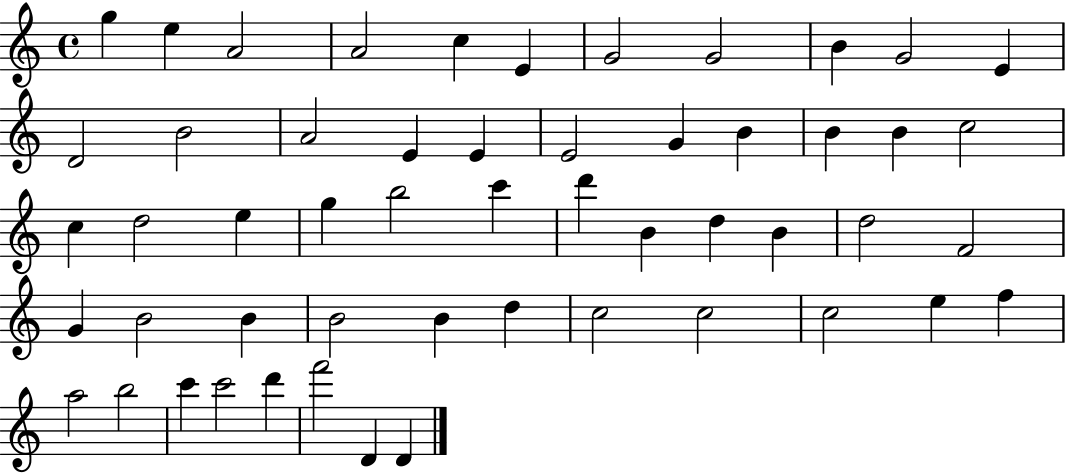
X:1
T:
M:C
L:1/8
K:C
g2 e2 A4 | A4 c2 E2 | G4 G4 | B2 G4 E2 |
D4 B4 | A4 E2 E2 | E4 G2 B2 | B2 B2 c4 |
c2 d4 e2 | g2 b4 c'2 | d'2 B2 d2 B2 | d4 F4 |
G2 B4 B2 | B4 B2 d2 | c4 c4 | c4 e2 f2 |
a4 b4 | c'2 c'4 d'2 | f'4 D2 D2 |]